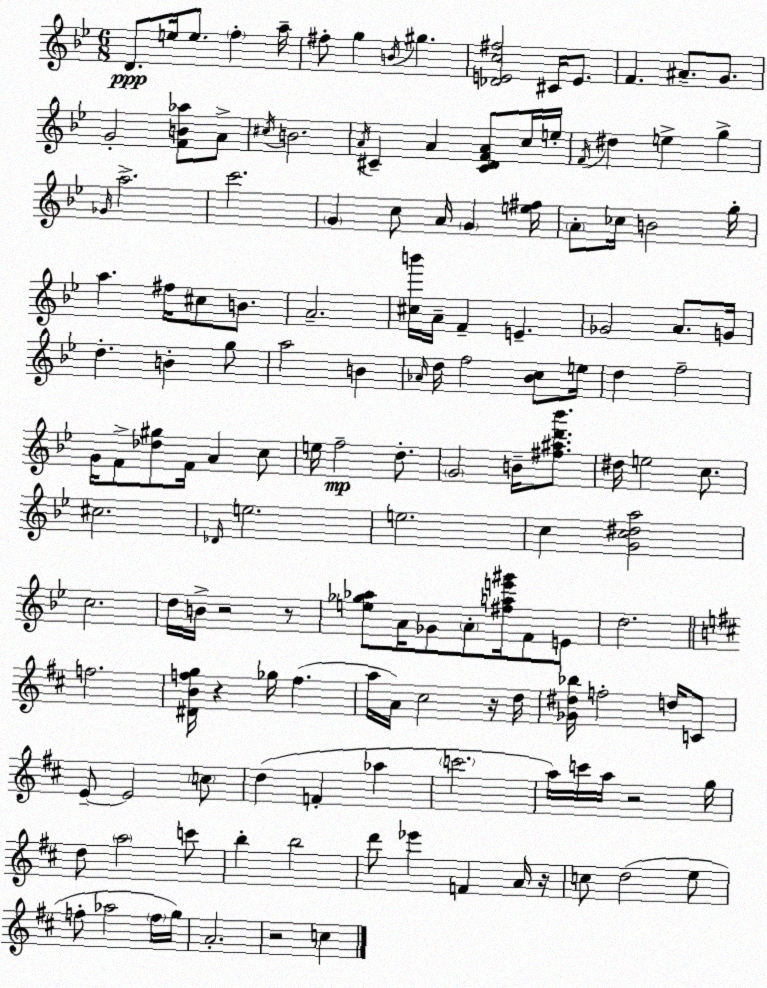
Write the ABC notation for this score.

X:1
T:
M:6/8
L:1/8
K:Bb
!ppp!D3/2 =e/2 =e3/2 .f2 !tenuto!a/2 | .^f g2 {/=B/2} ^g3 | [_D=Ec^f]4 ^C/2 =E3/2 | F3 !tenuto!^A3/2 G3/2 |
.G4 [F=B_a] !accent!=A | {/^c/2} =B6 | {/A/2} !tenuto!^C2 A2 [^CDFA] =c/2 .=e/2 | {/F/2} ^d2 !accent!=e2 !accent!g2 |
{_G/2} !accent!a6 | c'6 | G2 c A/2 G2 [=e^f]/2 | .A _c/2 =B4 .g/2 |
a3 ^f/2 ^c =B3/2 | !tenuto!A6 | [^c=b']/2 !tenuto!A/2 !tenuto!F2 !tenuto!=E3 | _G4 A3/2 =G/2 |
.d3 .=B2 g | a4 =B2 | {_A/2} d/2 f4 [Bc] =e/2 | d2 !tenuto!f4 |
G/2 !accent!F [_d^g] F/2 A2 c | =e/2 !mp!!tenuto!f4 .d3/2 | G4 !tenuto!=B/2 [^f^ad'_b']3/2 | ^d/2 =e4 c3/2 |
^c6 | {_D/2} =e6 | =e6 | c2 [Gc^da]4 |
c6 | d/2 !accent!=B/2 z4 z | [=e_g_a] =A/2 _G .=A [^f=a=e'^g']/2 =F =E | d6 ||
K:D
=f6 | [^DB=fg]/2 z2 _g/2 (=f3 | a/2 A/2) c4 z/2 d/2 | [_G^d_b]/2 .=f4 =d/2 =C |
!tenuto!E- E4 =c | (d2 .=F2 _a2 | =c'6 | a/2) =c'/2 a/2 z4 g/2 |
d a4 =c' | .b2 b4 | d' _e'2 =F2 A/2 z/2 | =c (d4 e |
.=f _a4 =f/2 g/2) | .A6 | z4 =c2 |]